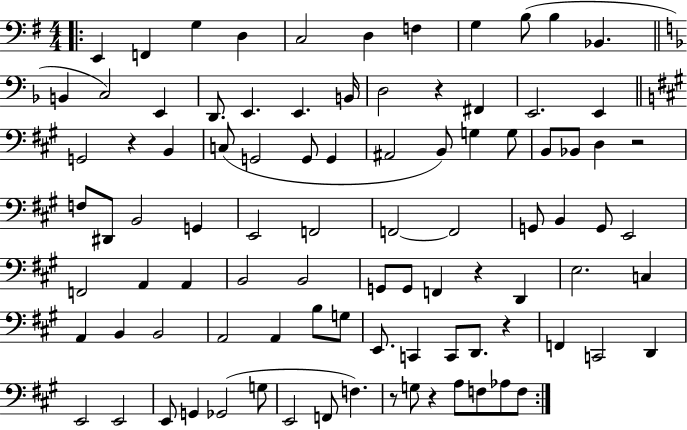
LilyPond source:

{
  \clef bass
  \numericTimeSignature
  \time 4/4
  \key g \major
  \repeat volta 2 { \bar ".|:" e,4 f,4 g4 d4 | c2 d4 f4 | g4 b8( b4 bes,4. | \bar "||" \break \key f \major b,4 c2) e,4 | d,8. e,4. e,4. b,16 | d2 r4 fis,4 | e,2. e,4 | \break \bar "||" \break \key a \major g,2 r4 b,4 | c8( g,2 g,8 g,4 | ais,2 b,8) g4 g8 | b,8 bes,8 d4 r2 | \break f8 dis,8 b,2 g,4 | e,2 f,2 | f,2~ f,2 | g,8 b,4 g,8 e,2 | \break f,2 a,4 a,4 | b,2 b,2 | g,8 g,8 f,4 r4 d,4 | e2. c4 | \break a,4 b,4 b,2 | a,2 a,4 b8 g8 | e,8. c,4 c,8 d,8. r4 | f,4 c,2 d,4 | \break e,2 e,2 | e,8 g,4 ges,2( g8 | e,2 f,8 f4.) | r8 g8 r4 a8 f8 aes8 f8 | \break }
}